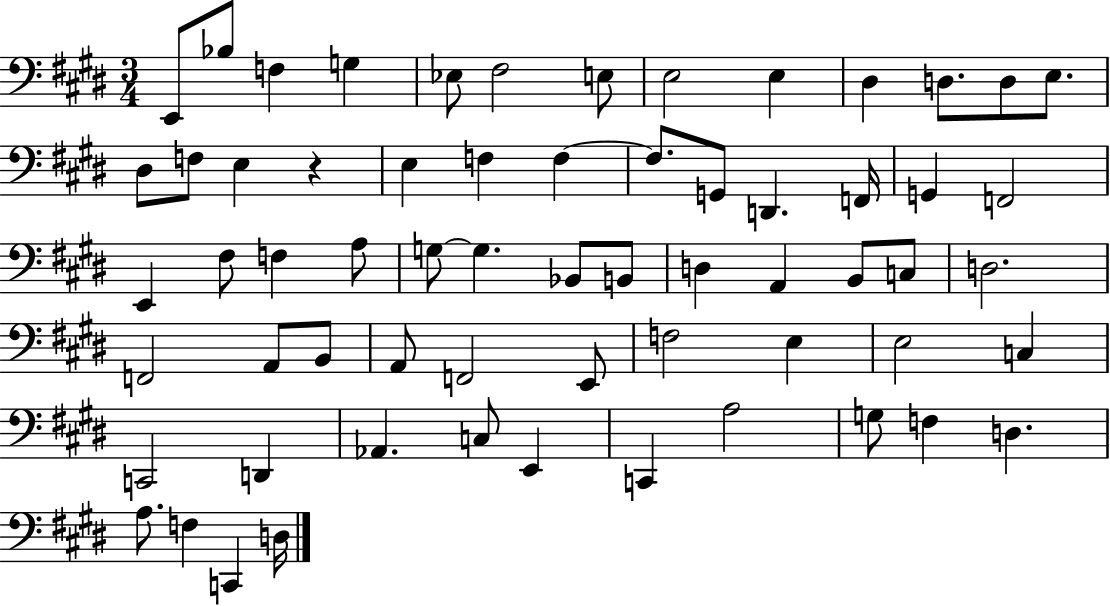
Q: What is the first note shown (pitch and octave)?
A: E2